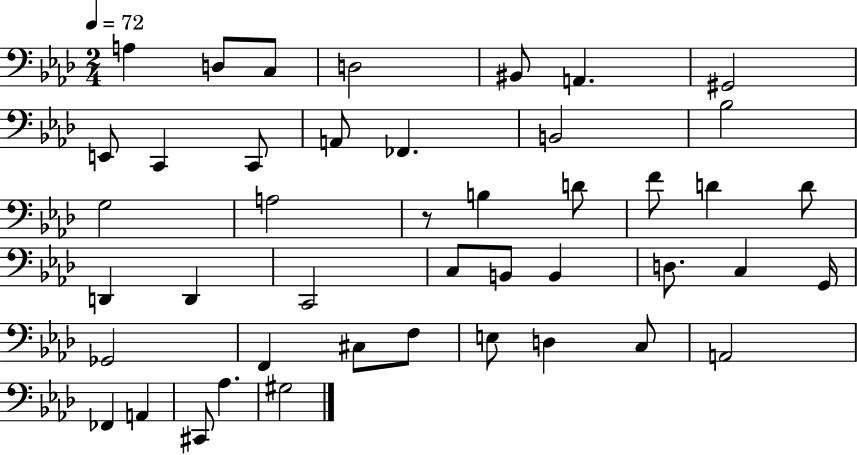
{
  \clef bass
  \numericTimeSignature
  \time 2/4
  \key aes \major
  \tempo 4 = 72
  a4 d8 c8 | d2 | bis,8 a,4. | gis,2 | \break e,8 c,4 c,8 | a,8 fes,4. | b,2 | bes2 | \break g2 | a2 | r8 b4 d'8 | f'8 d'4 d'8 | \break d,4 d,4 | c,2 | c8 b,8 b,4 | d8. c4 g,16 | \break ges,2 | f,4 cis8 f8 | e8 d4 c8 | a,2 | \break fes,4 a,4 | cis,8 aes4. | gis2 | \bar "|."
}